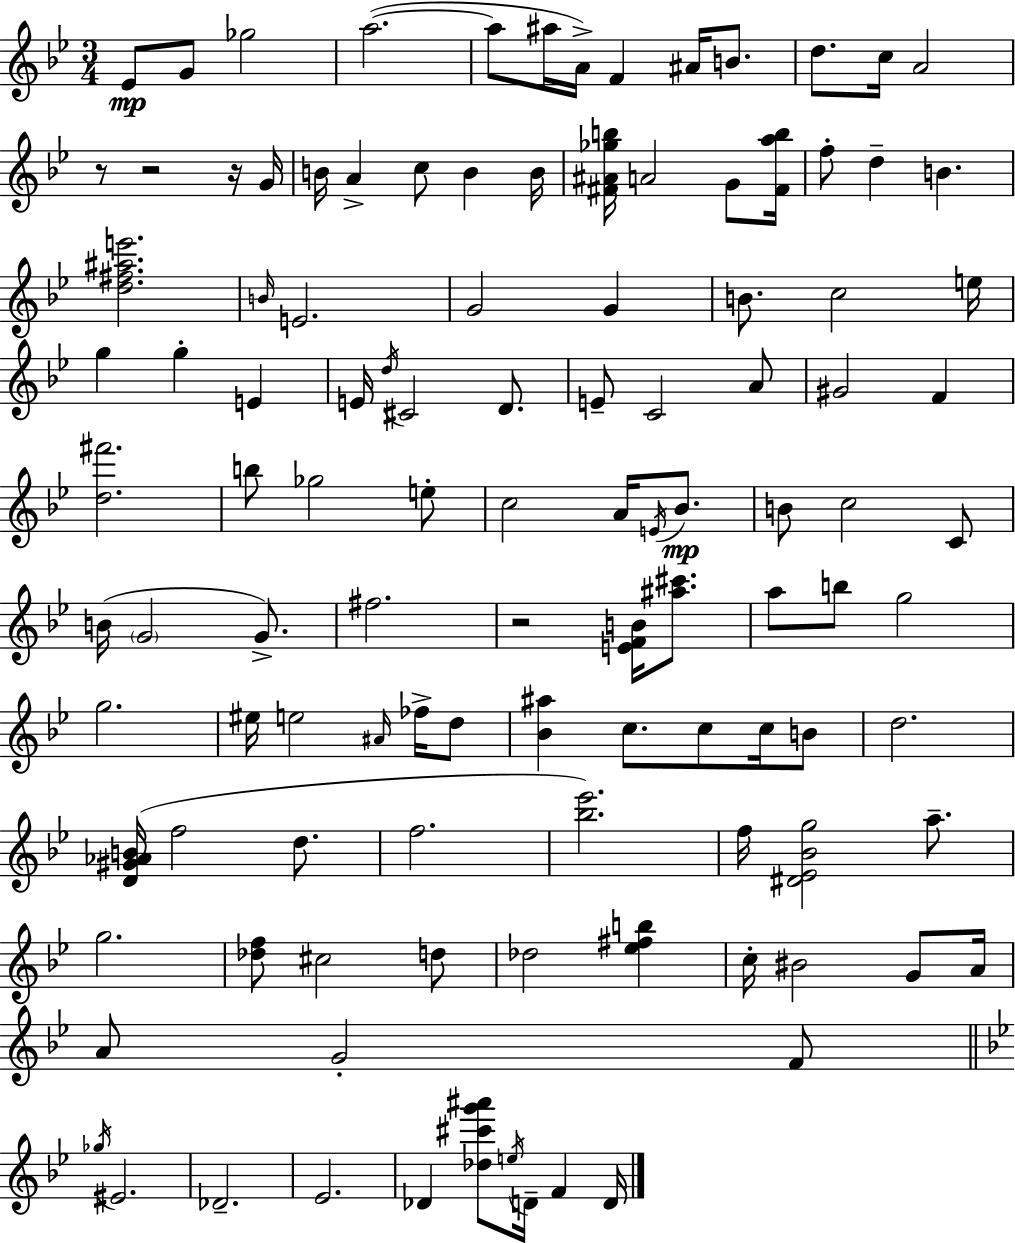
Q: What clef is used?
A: treble